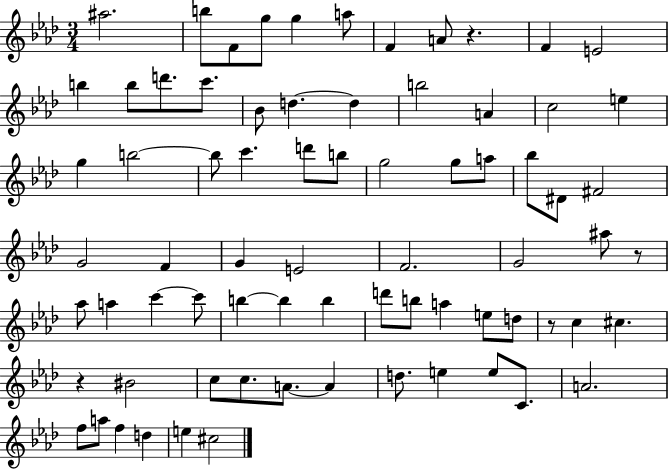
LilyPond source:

{
  \clef treble
  \numericTimeSignature
  \time 3/4
  \key aes \major
  ais''2. | b''8 f'8 g''8 g''4 a''8 | f'4 a'8 r4. | f'4 e'2 | \break b''4 b''8 d'''8. c'''8. | bes'8 d''4.~ d''4 | b''2 a'4 | c''2 e''4 | \break g''4 b''2~ | b''8 c'''4. d'''8 b''8 | g''2 g''8 a''8 | bes''8 dis'8 fis'2 | \break g'2 f'4 | g'4 e'2 | f'2. | g'2 ais''8 r8 | \break aes''8 a''4 c'''4~ c'''8 | b''4~ b''4 b''4 | d'''8 b''8 a''4 e''8 d''8 | r8 c''4 cis''4. | \break r4 bis'2 | c''8 c''8. a'8.~ a'4 | d''8. e''4 e''8 c'8. | a'2. | \break f''8 a''8 f''4 d''4 | e''4 cis''2 | \bar "|."
}